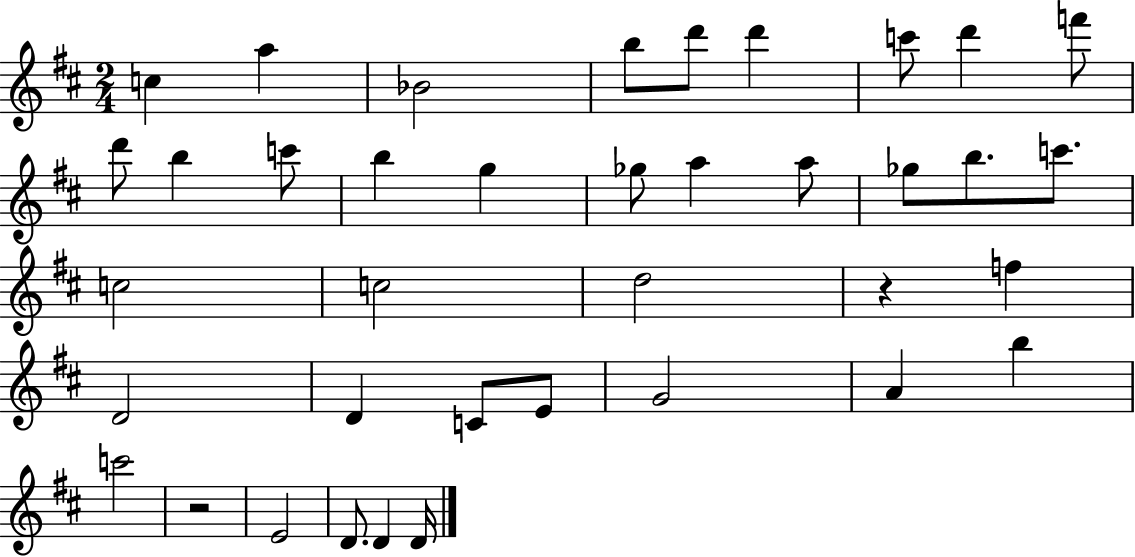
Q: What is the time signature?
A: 2/4